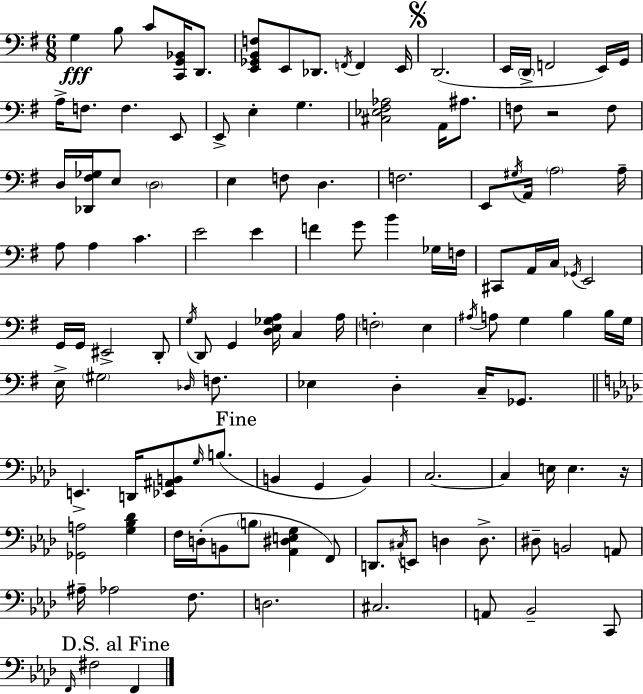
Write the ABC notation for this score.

X:1
T:
M:6/8
L:1/8
K:Em clef=bass
!fff!G,2 B, C [C,,G,,_B,,]/2 D,,3/2 | [E,,_G,,B,,=F,] E,, _D,,3/2 {/=F,,/2} =F,,2 E,,/2 !segno!| (D,,6 | E,,/2 !accent!D,,/2 =F,,4 E,,/2) G,,/2 |
!accent!A,/2 =F,3/2 =F,3 E,, | !accent!E,, .E,2 G,3 | [^C,_E,F,_A,]4 =A,,/2 ^A,3/2 | =F, z4 =F, |
D,/2 [_D,,F,_G,]/2 E, =D,4 | E,2 =F, D,3 | =F,6 | E,, {/^G,/2} A,,/2 A,4 !tenuto!A,/2 |
A, A,2 C3 | E4 E2 | =F2 G B2 _G,/2 =F,/2 | ^C,, A,,/2 =C,/2 {/_G,,/2} E,,4 |
G,,/2 G,,/2 !accent!^E,,4 .D,, | {/G,/2} D,, G,,2 [D,E,_G,A,]/2 C,2 A,/2 | .=F,4 E,2 | {/^A,/2} =A, G,2 B,2 B,/2 G,/2 |
!accent!E,/2 ^G,4 {_D,/2} =F,3/2 | _E,2 .D,2 !tenuto!C,/2 _G,,3/2 ||
K:Ab clef=bass
!accent!=E,,3 =D,,/2 [_E,,^A,,=B,,] {G,/2} (=B,3/2 "^Fine"| =B,,2 G,,2 =B,,2) | C,6- | C,2 =E,/2 =E,3 z/2 |
[_G,,=A,]4 [=G,B,D]2 | F,/2 (.=D,/2 =B,, =B, [A,,^D,=E,G,]2 F,,) | =D,,3/2 {/^C,/2} =E,, =D,2 !accent!=D,3/2 | !tenuto!^D, =B,,4 =A,, |
!tenuto!^A,/2 _A,4 F,3/2 | =D,6 | ^C,6 | =A,, !tenuto!B,,4 C,, |
{F,,/2} ^F,4 =F,,2 "^D.S. al Fine"|]